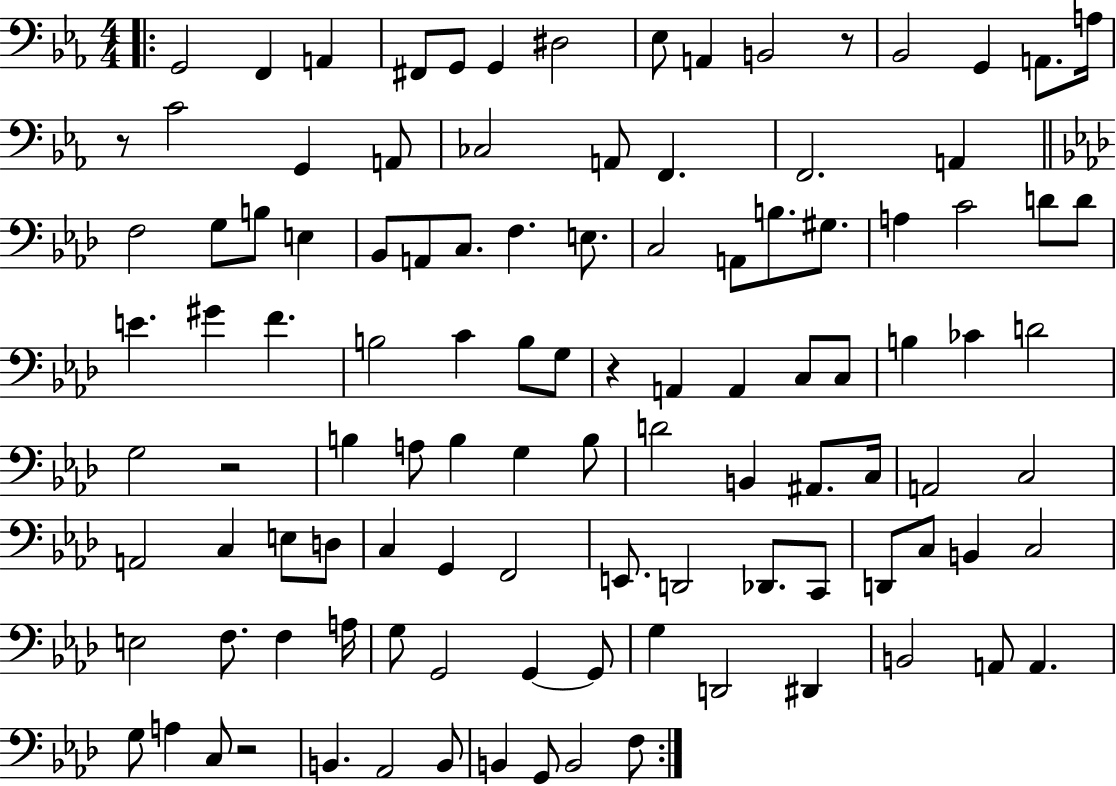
X:1
T:
M:4/4
L:1/8
K:Eb clef=bass
|: G,,4 F,,2 =A,,2 | ^F,, G,, G,,2 ^D,4 | E, =A,,2 =B,,4 z | B,,4 G,,2 =A,,3/2 =A,/2 |
z C4 G,,2 =A,, | _C,4 =A,, F,,3 | F,,6 =A,,2 ||
K:Fm clef=bass
F,4 G, =B, =E,2 | B,, =A,, C,3/2 F,3 =E,3/2 | C,4 =A,, =B,3/2 ^G,3/2 | =A,2 C4 =D =D |
=E3 ^G2 F3 | =B,4 C2 =B, G, | z2 =A,,2 =A,,2 C, C, | =B,2 _C2 =D4 |
G,4 z4 | =B,2 =A, =B,2 G,2 =B, | =D4 =B,,2 ^A,,3/2 C,/2 | =A,,4 C,4 |
=A,,4 C,2 =E, =D, | C,2 G,,2 F,,4 | =E,,3/2 =D,,4 _D,,3/2 C,, | =D,, C, =B,,2 C,4 |
=E,4 F,3/2 F,2 =A,/2 | G, G,,4 G,,2- G,, | G,2 =D,,4 ^D,,2 | =B,,4 =A,, =A,,3 |
G, =A,2 C, z4 | =B,,3 A,,4 =B,, | =B,,2 G,, =B,,4 F, :|